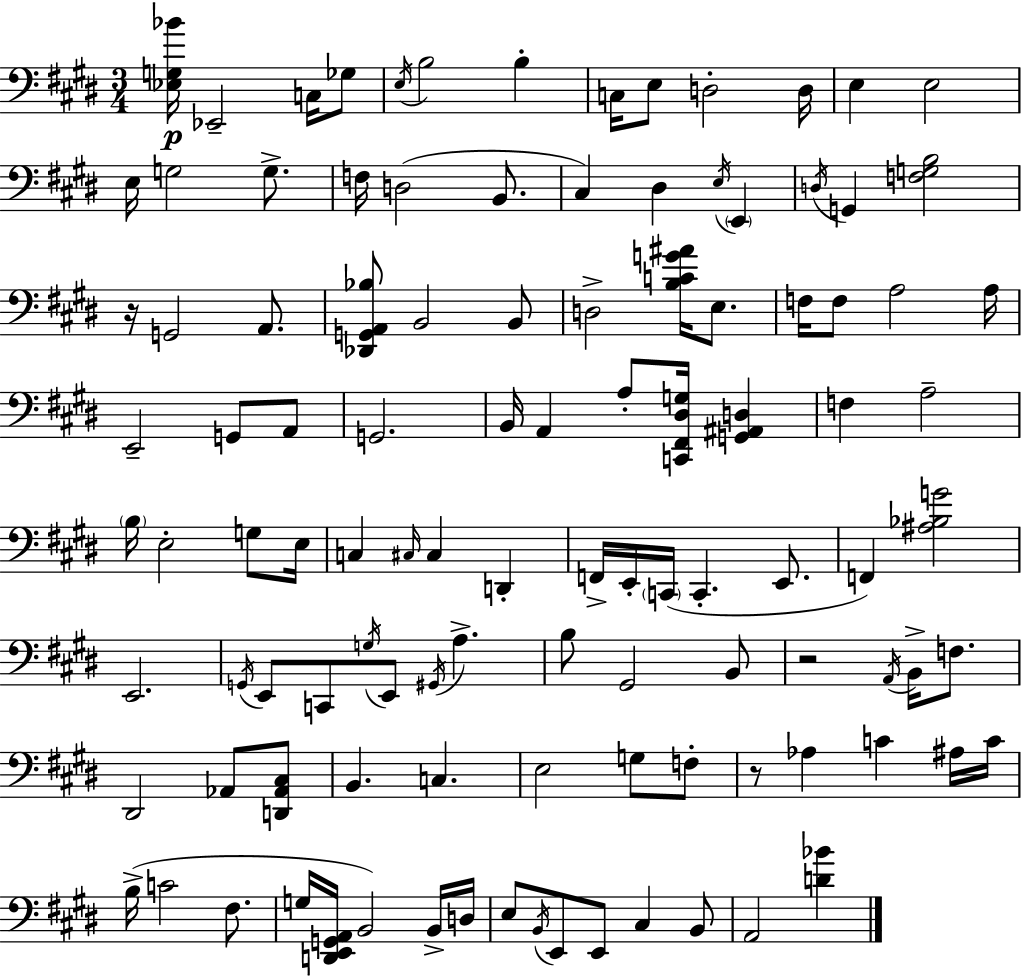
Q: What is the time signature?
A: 3/4